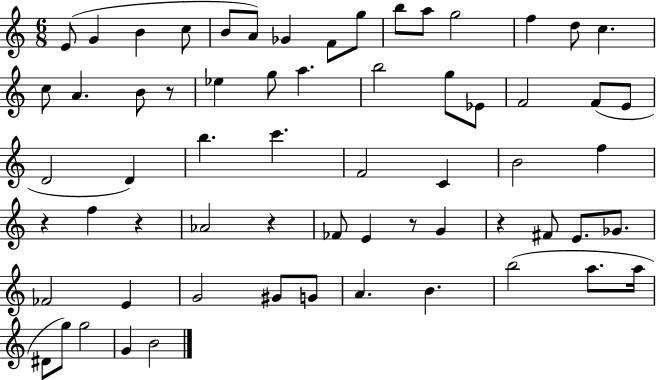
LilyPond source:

{
  \clef treble
  \numericTimeSignature
  \time 6/8
  \key c \major
  e'8( g'4 b'4 c''8 | b'8 a'8) ges'4 f'8 g''8 | b''8 a''8 g''2 | f''4 d''8 c''4. | \break c''8 a'4. b'8 r8 | ees''4 g''8 a''4. | b''2 g''8 ees'8 | f'2 f'8( e'8 | \break d'2 d'4) | b''4. c'''4. | f'2 c'4 | b'2 f''4 | \break r4 f''4 r4 | aes'2 r4 | fes'8 e'4 r8 g'4 | r4 fis'8 e'8. ges'8. | \break fes'2 e'4 | g'2 gis'8 g'8 | a'4. b'4. | b''2( a''8. a''16 | \break dis'8 g''8) g''2 | g'4 b'2 | \bar "|."
}